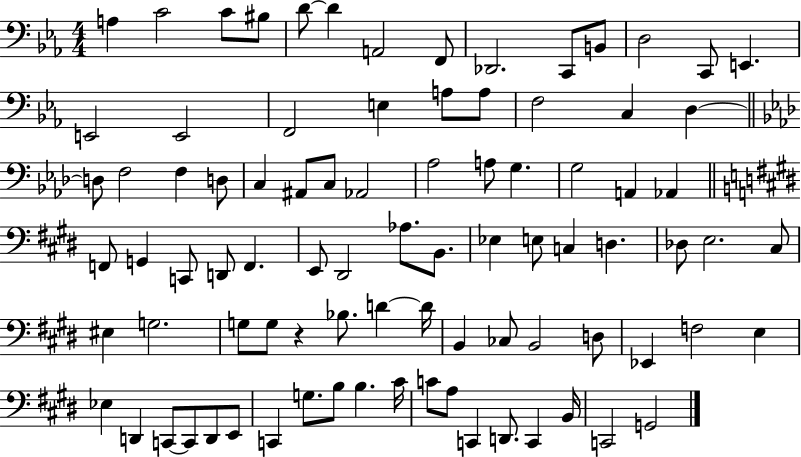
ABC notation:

X:1
T:
M:4/4
L:1/8
K:Eb clef=bass
=A,2 C4 C ^B, | D- D2 =A,,4 F,, | _D,,6 C,, =B,, | D,4 C,, =E,,3 |
=E,,4 =E,,4 | F,,4 =E,2 =A, =A, | F,4 C,2 D,2- ||
K:Fm clef=bass
=D, F,4 F,2 =D, | C,2 ^A,, C, _A,,4 | A,4 =A, G,3 | G,4 =A,,2 _A,,2 ||
K:E clef=bass
=F,, =G,,2 =C,, =D,, =F,,3 | E,, D,,4 _A,3/2 B,,3/2 | _E,2 =E, =C,2 =D,3 | _D, E,6 C, |
^E,2 =G,6 | =G, =G, z2 _B,3/2 =D2- =D/2 | B,,2 _C, B,,4 =D, | _E,,2 =F,4 =E,2 |
_E,2 =D,,2 =C,,- =C,, =D,, =E,, | =C,,2 =G,3/2 B, B,3 ^C/2 | =C A, =C,,2 =D,,3/2 =C,,2 B,,/2 | =C,,4 =G,,4 |]